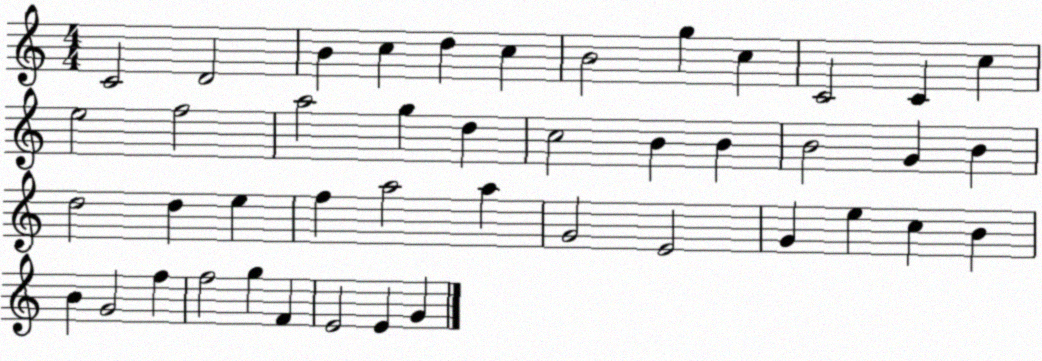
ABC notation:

X:1
T:
M:4/4
L:1/8
K:C
C4 D4 | B2 c2 d2 c2 | B4 g2 c2 | C4 C2 c2 |
e4 f4 | a4 g2 d2 | c4 B2 B2 | B4 G2 B2 |
d4 d2 e2 | f2 a4 a2 | G4 E4 | G2 e2 c2 B2 |
B2 G4 f2 | f4 g2 F2 | E4 E2 G2 |]